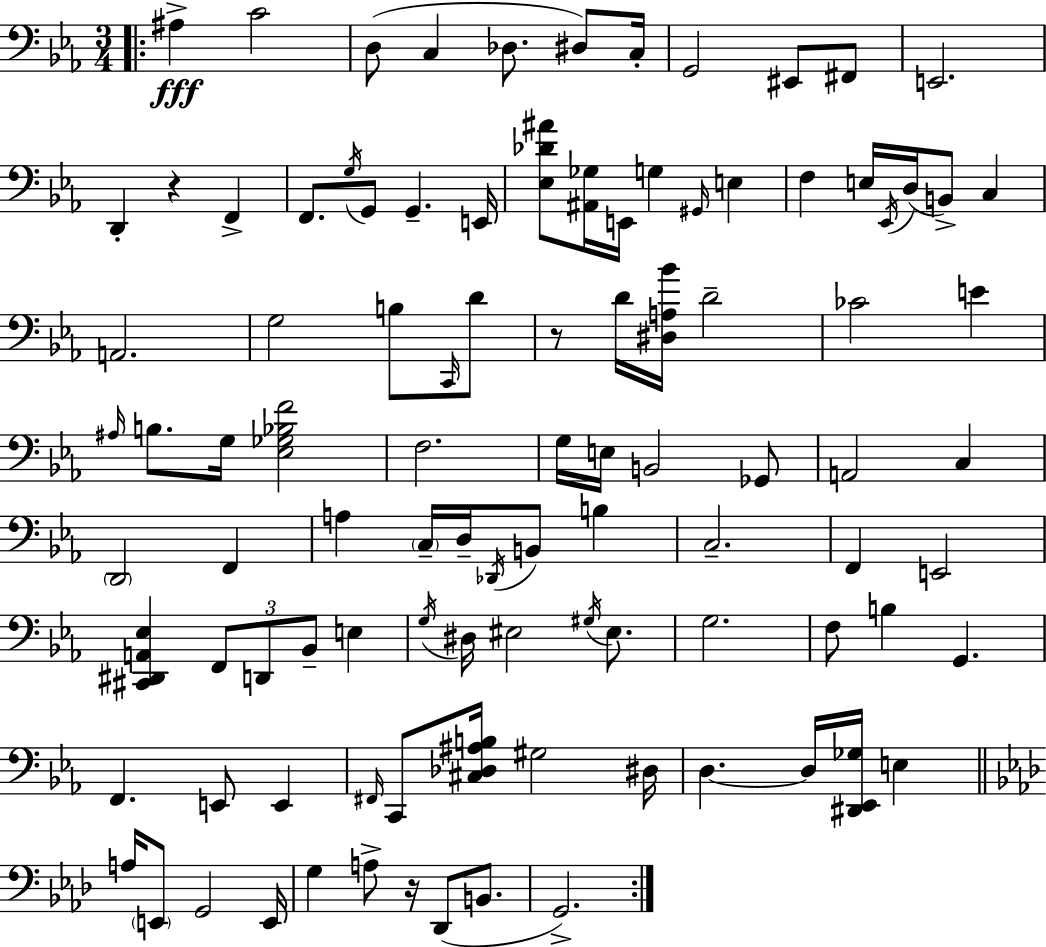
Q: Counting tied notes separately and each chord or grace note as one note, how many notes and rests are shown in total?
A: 100